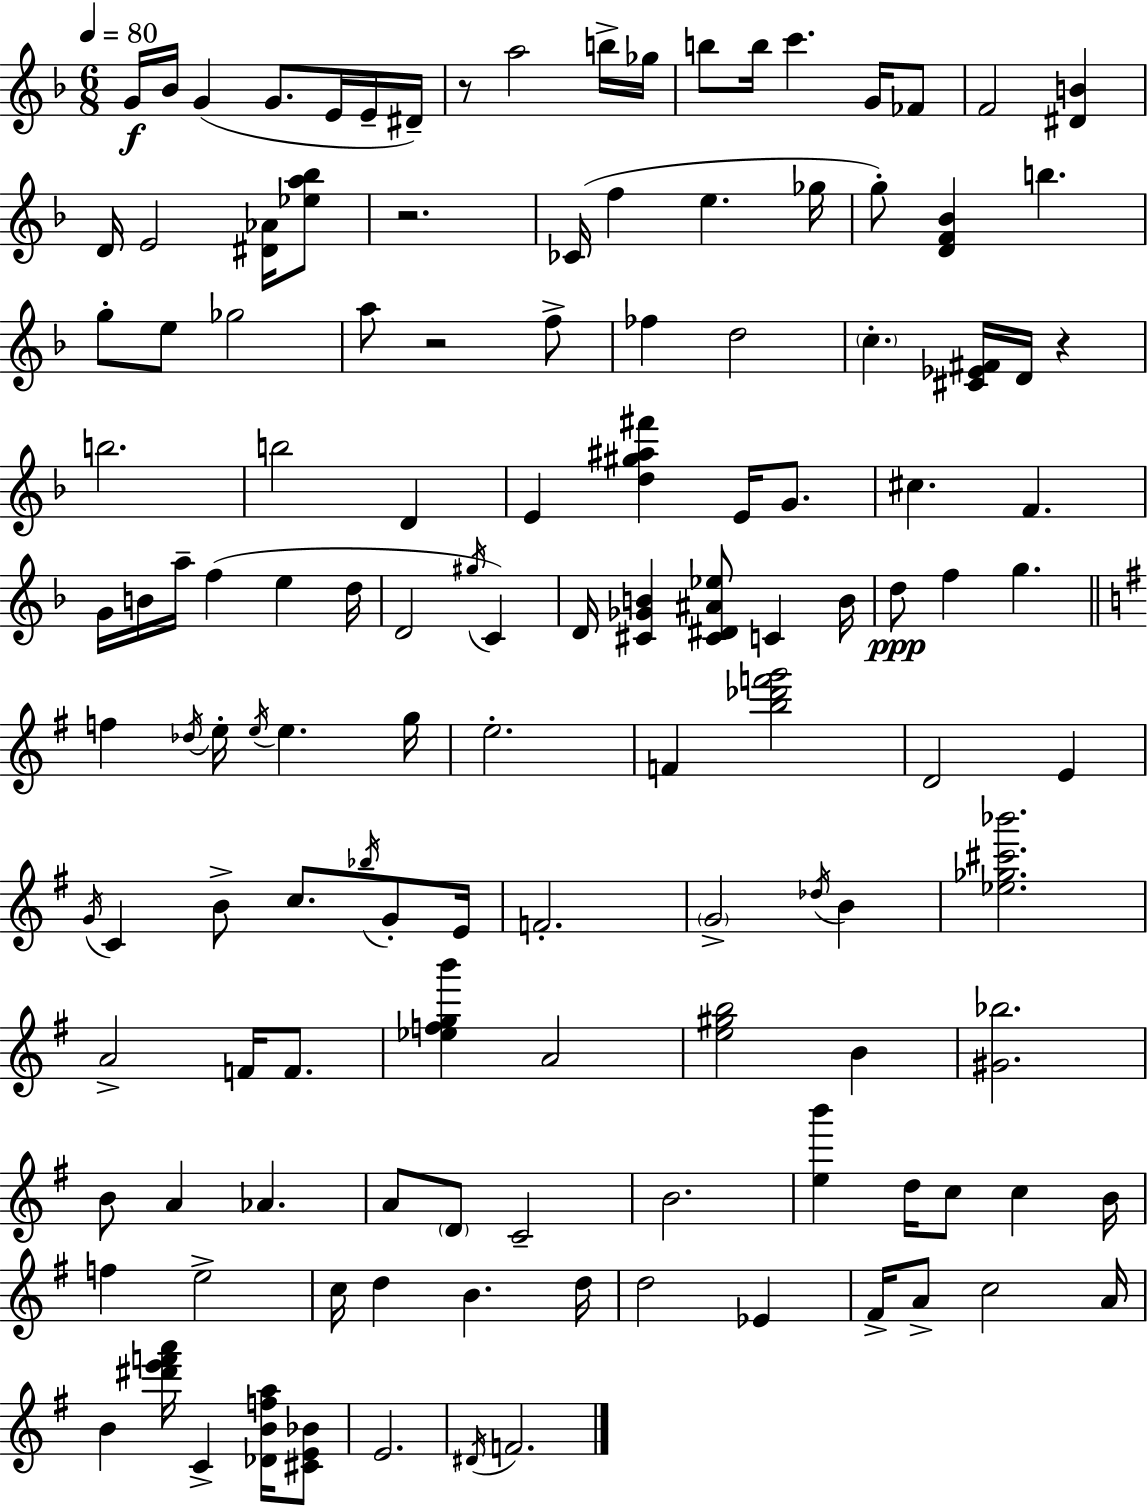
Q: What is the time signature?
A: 6/8